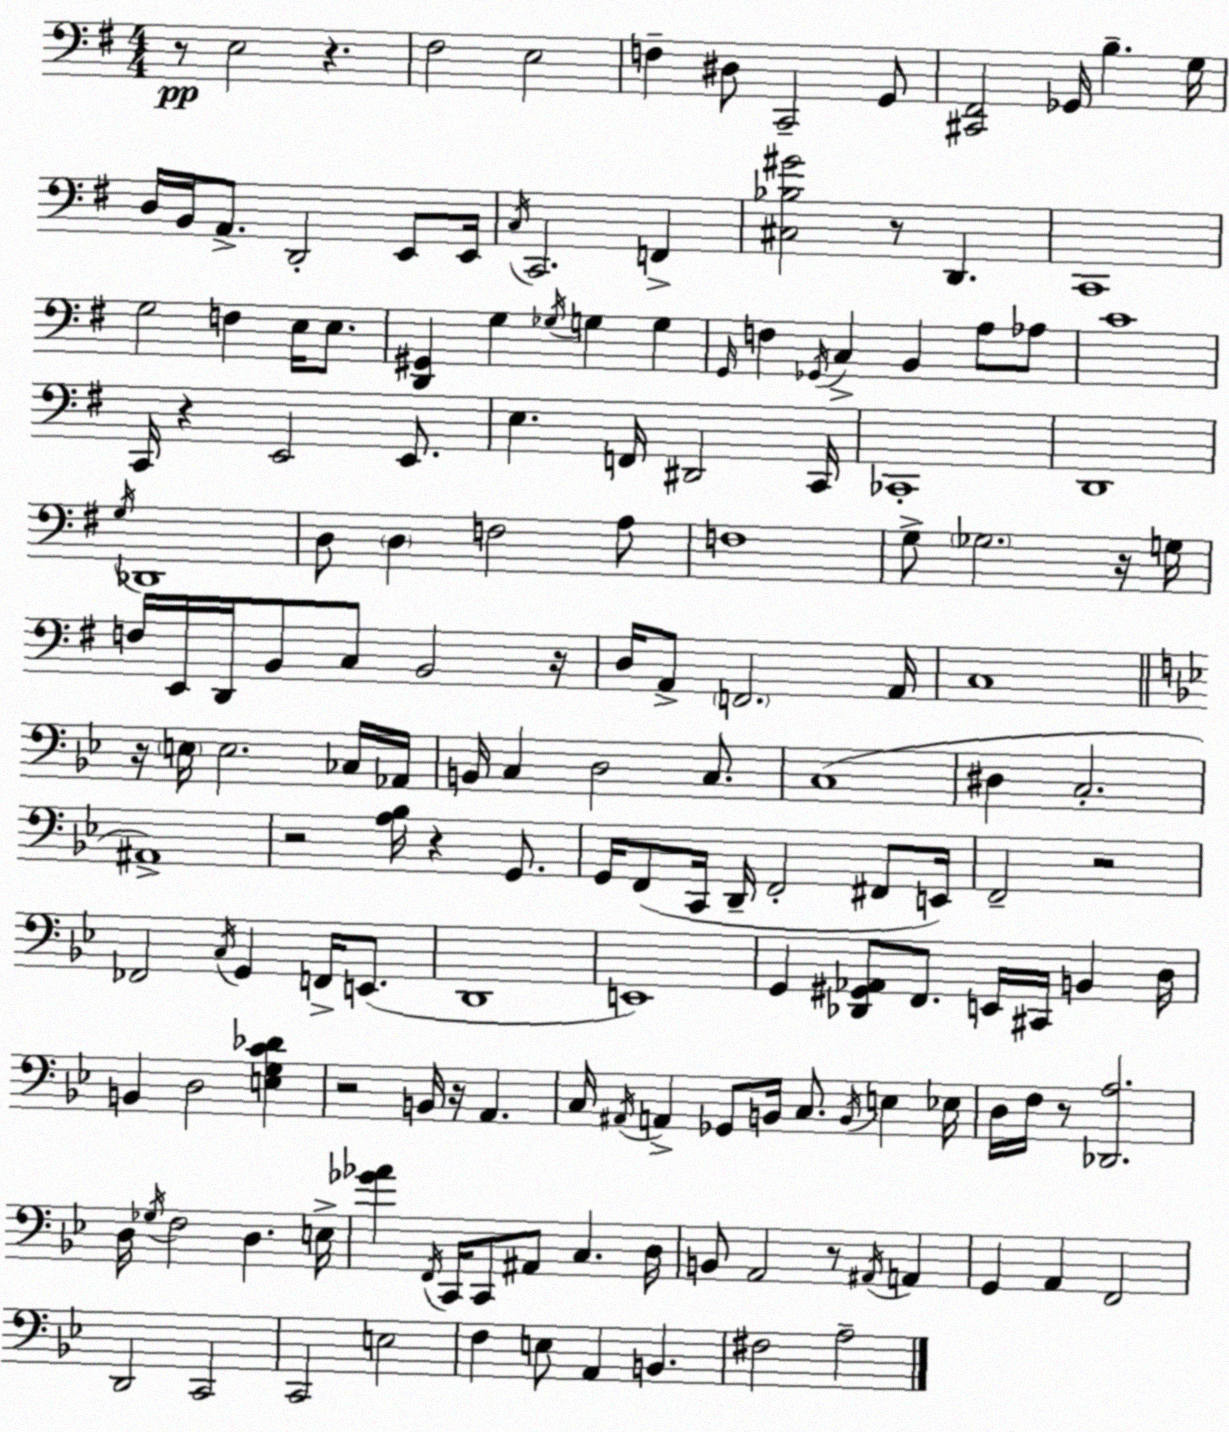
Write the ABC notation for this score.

X:1
T:
M:4/4
L:1/8
K:G clef=bass
!pp!z E,4 z3 | F,4 E,4 | !tenuto!=F,2 ^D, !tenuto!C,,4 G,, | [^C,,F,,]4 _G,,/2 !tenuto!B,3 =G,/2 |
D,/2 B,,/2 !accent!A,,3/2 .D,,4 E,, E,,/2 | {/C,/2} C,,6 !accent!=F,,2 | [^C,_B,^G]4 z D,,3 | C,,8 |
G,4 =F,2 E,/2 E,3/2 | [D,,^G,,]2 =G,2 {/_G,/2} =G,2 =G,2 | {G,,/2} =F,2 {/_G,,/2} !accent!C,2 B,,2 A, _A, | C8 |
C,,/2 z2 E,,4 E,,3/2 | E,3 =F,,/2 ^D,,4 C,,/2 | ._C,,8 | D,,8 |
{/G,/2} _D,,8 | D, D,2 =F,4 A, | =F,8 | !accent!G, _G,6 z/2 =G,/2 |
=F,/2 E,,/2 D,,/2 B,, C, B,,4 z/2 | D,/2 !accent!A,, =F,,6 A,,/2 | C,8 ||
K:Gm clef=bass
z/2 =E,/2 =E,6 _C,/2 _A,,/2 | =B,,/2 C,2 D,4 C,3/2 | (C,8 | ^D,2 .C,6 |
!accent!^A,,8) | z4 [A,B,]/2 z2 G,,3/2 | G,,/2 (F,, C,,/2 !tenuto!D,,/2 .F,,4 ^F,, =E,,/2) | !tenuto!F,,4 z4 |
_F,,4 {/C,/2} G,,2 !accent!=F,,/2 (=E,,3/2 | D,,8 | =E,,8) | G,,2 [_D,,^G,,_A,,] F,,3/2 =E,,/2 ^C,,/2 =B,,2 =D,/2 |
=B,,2 D,4 [=E,G,C_D]2 | z4 =B,,/2 z/2 A,,3 | C,/2 {/^A,,/2} !accent!=A,,2 _G,, =B,,/2 C,3/2 {/=B,,/2} =E,2 _E,/2 | D,/2 F,/2 z [_D,,A,]6 |
D,/2 {/_G,/2} F,4 D,3 !accent!=E,/2 | [_G_A]2 {/F,,/2} C,,/2 C,, ^A,, C,3 D,/2 | =B,, A,,4 z {/^A,,/2} =A,,2 | G,,2 A,,2 F,,4 |
D,,4 C,,4 | C,,4 =E,4 | F,2 =E, A,,2 =B,,3 | ^F,4 !tenuto!A,4 |]